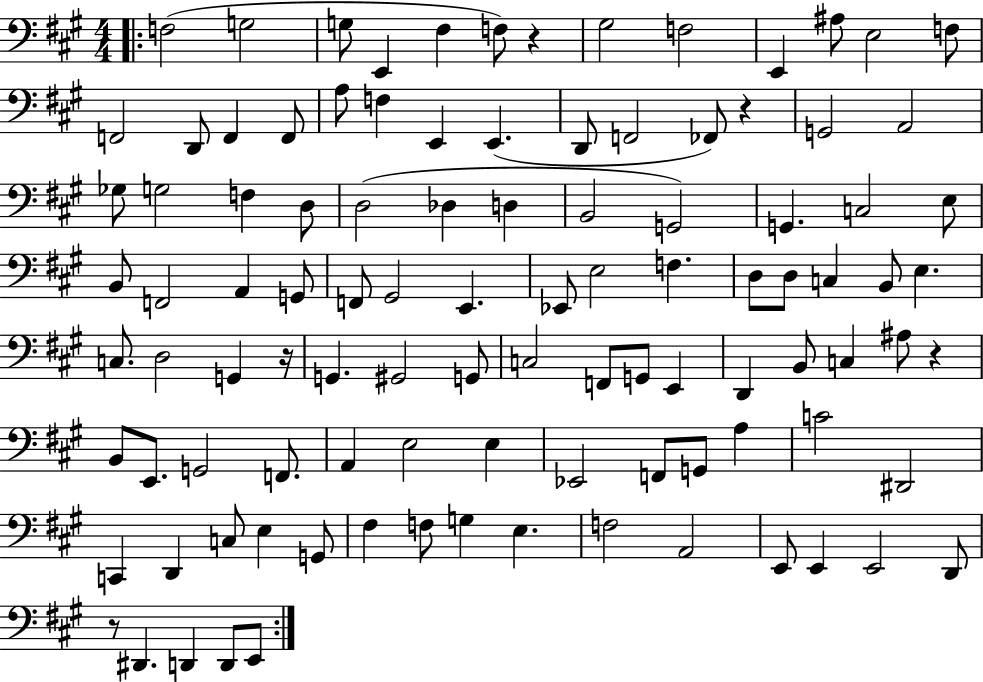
F3/h G3/h G3/e E2/q F#3/q F3/e R/q G#3/h F3/h E2/q A#3/e E3/h F3/e F2/h D2/e F2/q F2/e A3/e F3/q E2/q E2/q. D2/e F2/h Fb2/e R/q G2/h A2/h Gb3/e G3/h F3/q D3/e D3/h Db3/q D3/q B2/h G2/h G2/q. C3/h E3/e B2/e F2/h A2/q G2/e F2/e G#2/h E2/q. Eb2/e E3/h F3/q. D3/e D3/e C3/q B2/e E3/q. C3/e. D3/h G2/q R/s G2/q. G#2/h G2/e C3/h F2/e G2/e E2/q D2/q B2/e C3/q A#3/e R/q B2/e E2/e. G2/h F2/e. A2/q E3/h E3/q Eb2/h F2/e G2/e A3/q C4/h D#2/h C2/q D2/q C3/e E3/q G2/e F#3/q F3/e G3/q E3/q. F3/h A2/h E2/e E2/q E2/h D2/e R/e D#2/q. D2/q D2/e E2/e